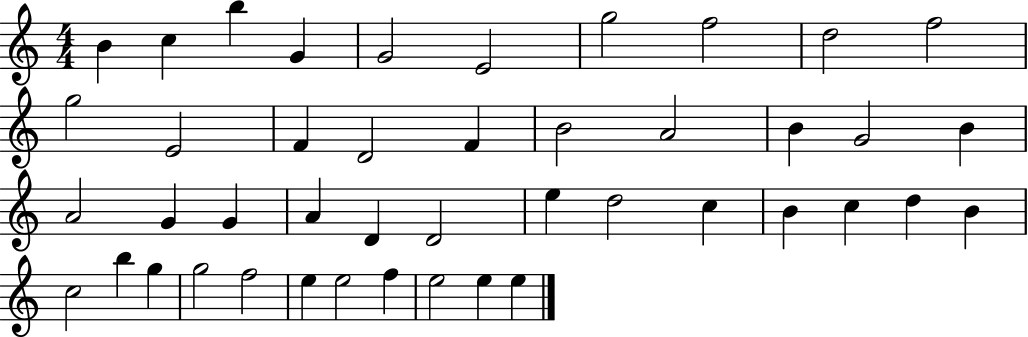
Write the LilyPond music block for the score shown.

{
  \clef treble
  \numericTimeSignature
  \time 4/4
  \key c \major
  b'4 c''4 b''4 g'4 | g'2 e'2 | g''2 f''2 | d''2 f''2 | \break g''2 e'2 | f'4 d'2 f'4 | b'2 a'2 | b'4 g'2 b'4 | \break a'2 g'4 g'4 | a'4 d'4 d'2 | e''4 d''2 c''4 | b'4 c''4 d''4 b'4 | \break c''2 b''4 g''4 | g''2 f''2 | e''4 e''2 f''4 | e''2 e''4 e''4 | \break \bar "|."
}